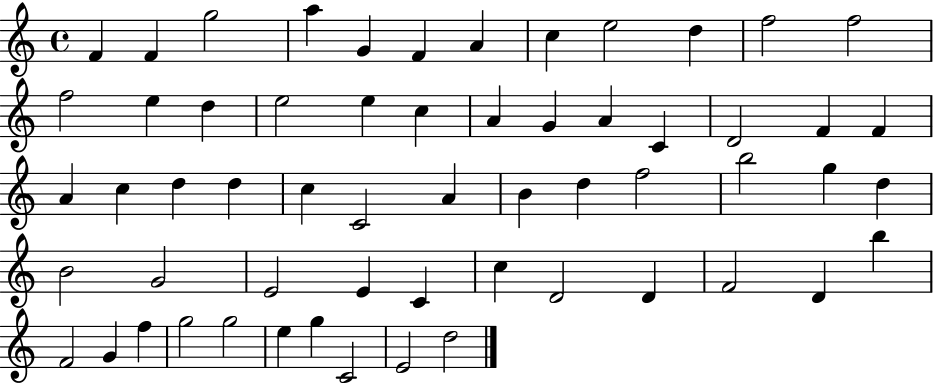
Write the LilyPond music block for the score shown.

{
  \clef treble
  \time 4/4
  \defaultTimeSignature
  \key c \major
  f'4 f'4 g''2 | a''4 g'4 f'4 a'4 | c''4 e''2 d''4 | f''2 f''2 | \break f''2 e''4 d''4 | e''2 e''4 c''4 | a'4 g'4 a'4 c'4 | d'2 f'4 f'4 | \break a'4 c''4 d''4 d''4 | c''4 c'2 a'4 | b'4 d''4 f''2 | b''2 g''4 d''4 | \break b'2 g'2 | e'2 e'4 c'4 | c''4 d'2 d'4 | f'2 d'4 b''4 | \break f'2 g'4 f''4 | g''2 g''2 | e''4 g''4 c'2 | e'2 d''2 | \break \bar "|."
}